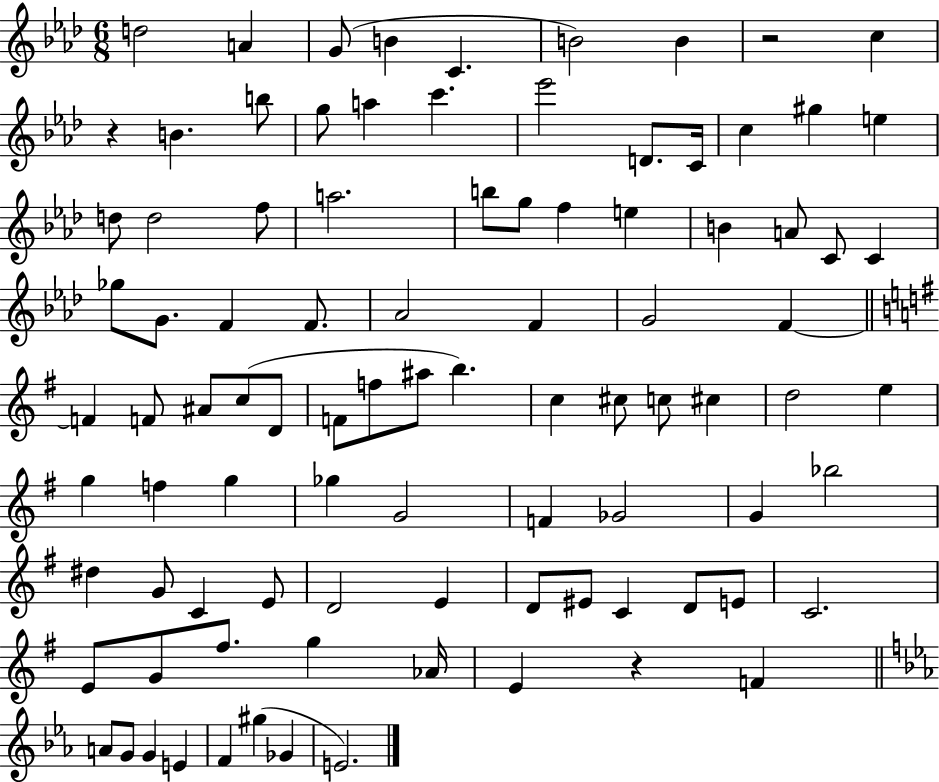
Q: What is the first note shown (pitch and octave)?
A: D5